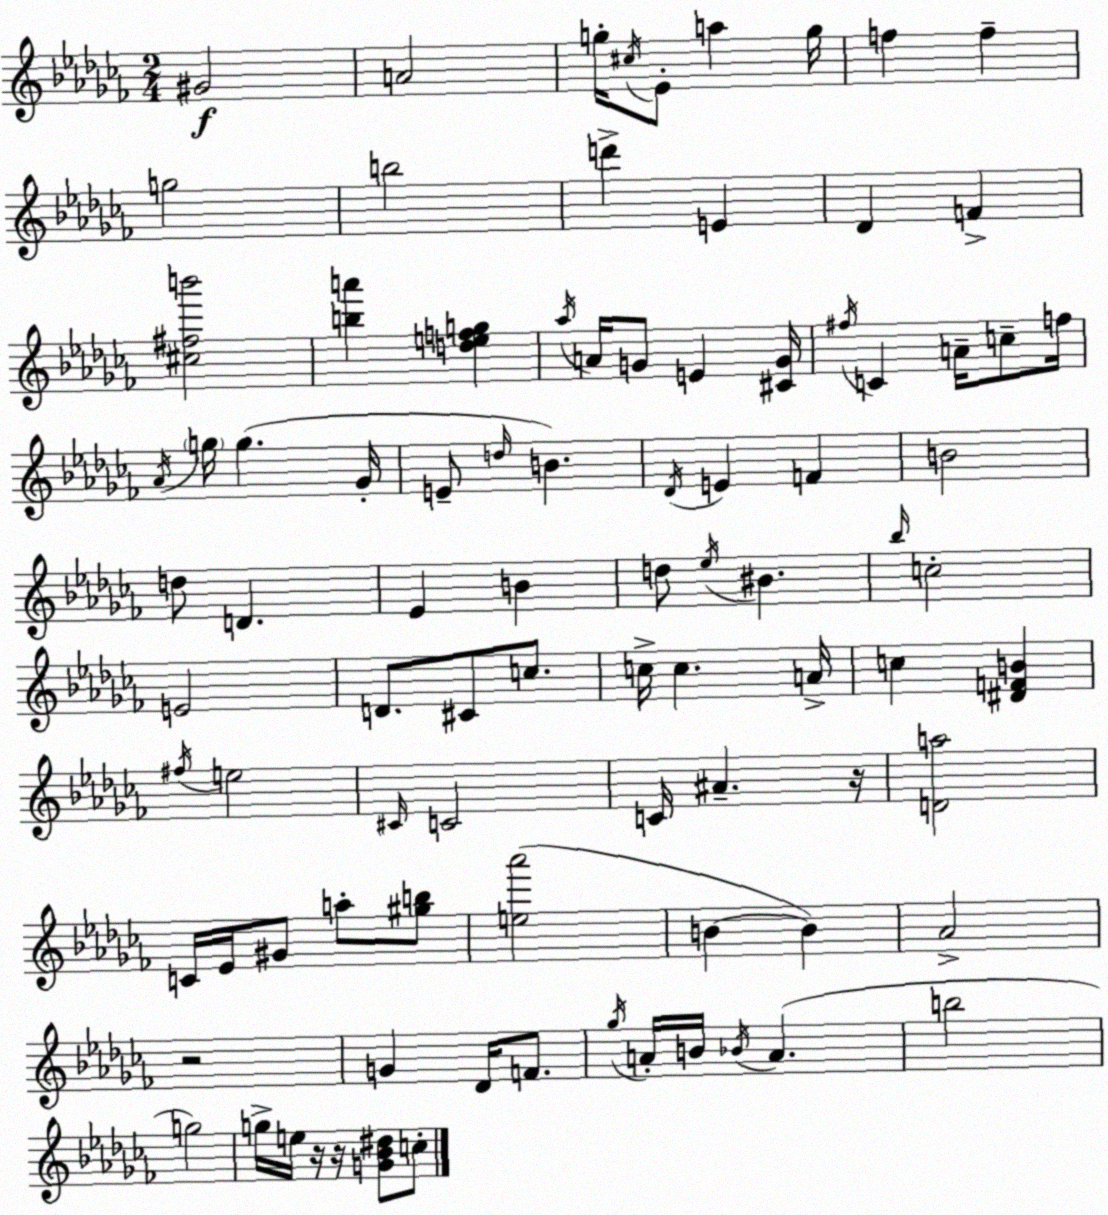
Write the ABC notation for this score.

X:1
T:
M:2/4
L:1/8
K:Abm
!f!^G4 | =A4 | .=g/2 {/^c/2} .E =a2 =g/2 | =f2 !tenuto!=f2 |
=g4 | =b4 | !accent!=d'2 =E2 | D2 !accent!=F2 |
[^c^f=b']4 | [=b=a']2 [=d=e=f=g]2 | {/a/2} =A/2 =G =E2 [^C=G]/2 | {/^f/2} =C2 !tenuto!=A/2 !tenuto!=c =f/2 |
{/A/2} =g/2 (=g3 ._G/2 | !tenuto!=E {=d/2} =B3) | {/D/2} =E2 =F2 | =B4 |
=d =D3 | E2 =B2 | =d {/e/2} ^B3 | {b/2} .=c4 |
=E4 | =D3/2 ^C =c3/2 | !accent!=c/2 =c3 !accent!=A/2 | =c2 [^D=F=B]2 |
{/^f/2} =e4 | {^C/2} =C4 | =C/2 !tenuto!^A3 z/2 | [=D=a]4 |
=C/2 E/2 ^G .=a [^g=b] | ([=ea']4 | =B2- =B2) | !accent!A4 |
z4 | =G2 D/2 =F3/2 | {/g/2} .=A/2 =B/2 {/_B/2} (=A3 | =b4 |
=g4) | !accent!=g/2 =e/2 z/2 z/2 [=GB^d] .=c |]